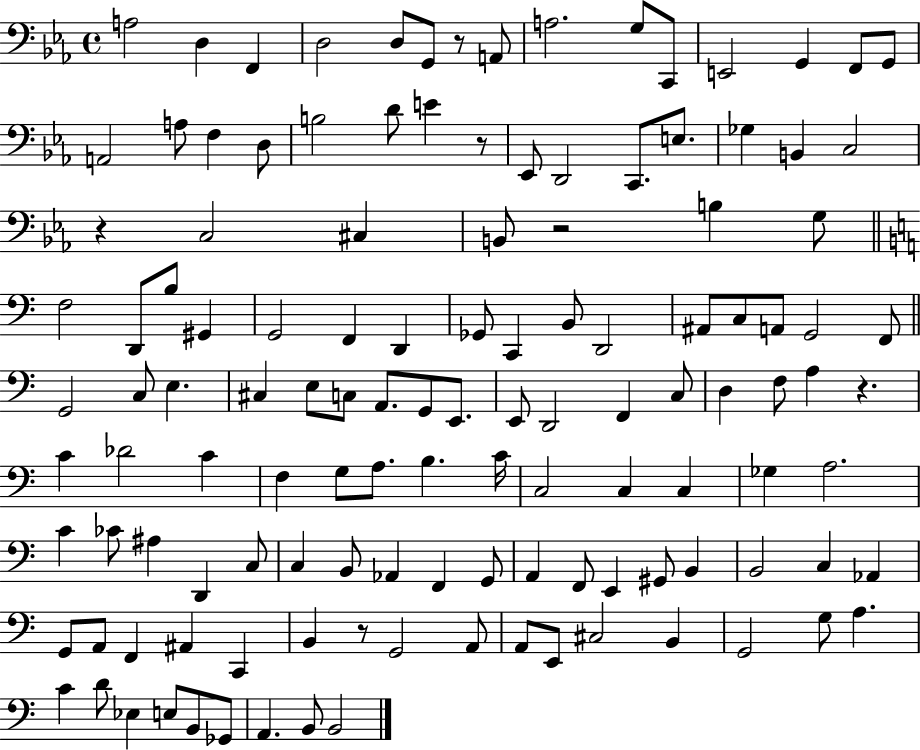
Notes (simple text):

A3/h D3/q F2/q D3/h D3/e G2/e R/e A2/e A3/h. G3/e C2/e E2/h G2/q F2/e G2/e A2/h A3/e F3/q D3/e B3/h D4/e E4/q R/e Eb2/e D2/h C2/e. E3/e. Gb3/q B2/q C3/h R/q C3/h C#3/q B2/e R/h B3/q G3/e F3/h D2/e B3/e G#2/q G2/h F2/q D2/q Gb2/e C2/q B2/e D2/h A#2/e C3/e A2/e G2/h F2/e G2/h C3/e E3/q. C#3/q E3/e C3/e A2/e. G2/e E2/e. E2/e D2/h F2/q C3/e D3/q F3/e A3/q R/q. C4/q Db4/h C4/q F3/q G3/e A3/e. B3/q. C4/s C3/h C3/q C3/q Gb3/q A3/h. C4/q Cb4/e A#3/q D2/q C3/e C3/q B2/e Ab2/q F2/q G2/e A2/q F2/e E2/q G#2/e B2/q B2/h C3/q Ab2/q G2/e A2/e F2/q A#2/q C2/q B2/q R/e G2/h A2/e A2/e E2/e C#3/h B2/q G2/h G3/e A3/q. C4/q D4/e Eb3/q E3/e B2/e Gb2/e A2/q. B2/e B2/h